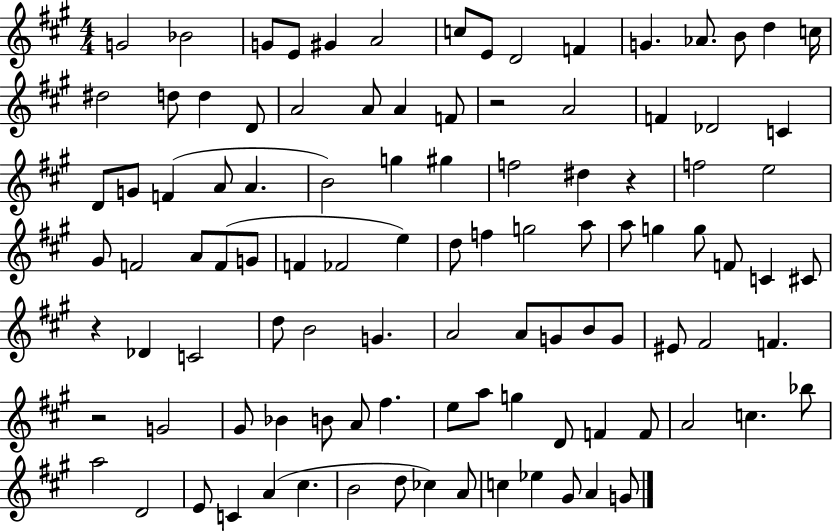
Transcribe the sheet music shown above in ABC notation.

X:1
T:
M:4/4
L:1/8
K:A
=G4 _B4 | =G E ^G2 A4 | =c E D4 =F2 | =G3 _A3/2 B d2 =c/2 |
^d4 =d =d2 =D | A4 A A2 =F | z4 A4 | =F2 _D4 =C2 |
D =G (=F2 A A3 | B4) =g2 ^g2 | =f4 ^d2 z2 | =f4 e4 |
G =F4 A (=F =G | =F2 _F4 e2) | d =f2 =g4 a | a =g2 =g =F =C2 ^C |
z2 _D2 =C4 | d B4 =G3 | A4 A =G B =G | ^E F4 =F3 |
z4 =G4 | G _B2 =B A f3 | e a =g2 D =F2 =F | A4 =c3 _b |
a4 D4 | E =C2 (A2 ^c3 | B4 d _c2) A | =c2 _e2 G A2 =G |]